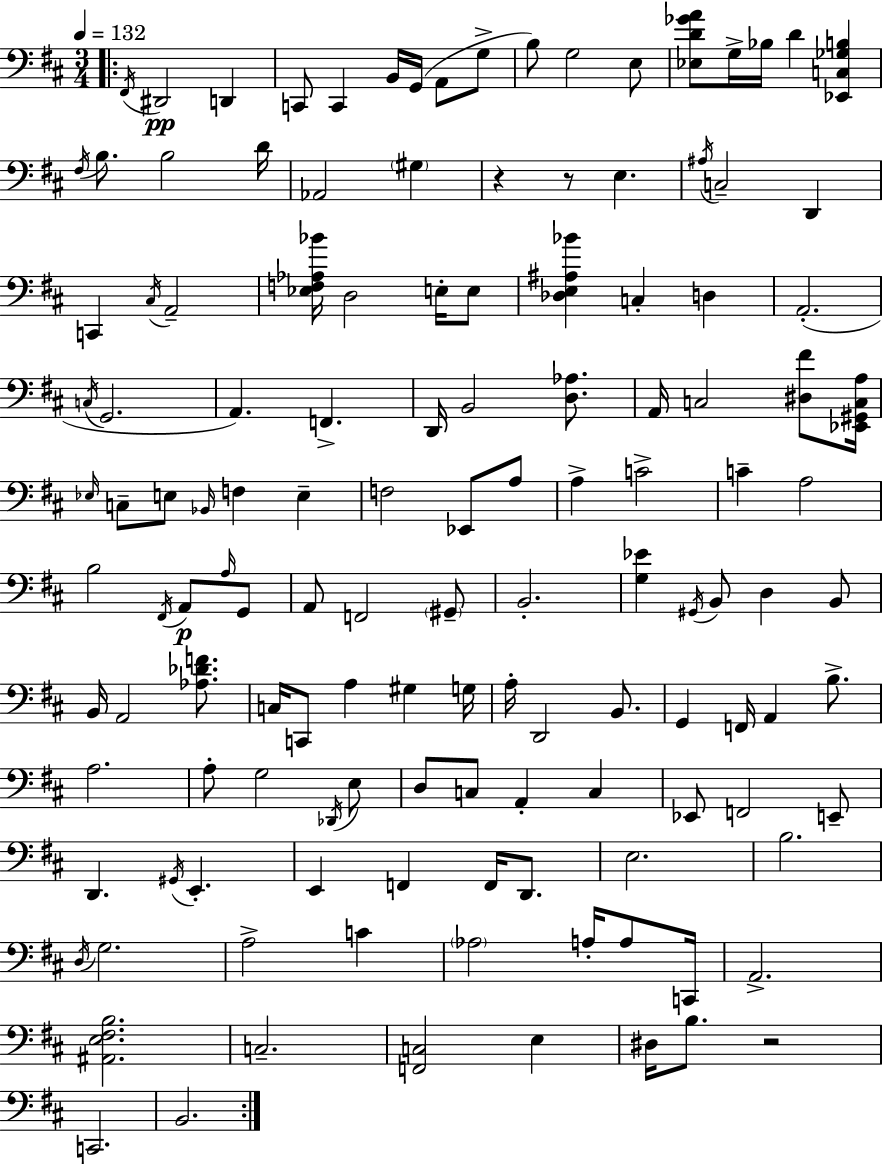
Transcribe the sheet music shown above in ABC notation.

X:1
T:
M:3/4
L:1/8
Q:1/4=132
K:D clef=bass
|: {/F,,/2} !pp!^D,,4 =D,,2 | =C,, =C,,2 B,,/2 (G,,/2 A,, !accent!G, | B,) G,4 E, | [_E,D_GA] !accent!=G,/2 _B,/2 D2 [_E,,=C,_G,=B,]2 |
{/F,/2} B,3/2 B,4 D/2 | _A,,4 ^G,2 | z2 z E,3 | {/^A,/2} !tenuto!=C,4 D,,2 |
=C,,2 {/^C,/2} !tenuto!A,,4 | [_E,=F,_A,_B]/2 D,4 .=E,/2 =E, | [_D,E,^A,_B]2 .=C,2 =D,2 | (.A,,6 |
{/=C,/2} G,,6 | A,,3) !accent!=F,,3 | D,,/2 B,,4 [D,_A,]3/2 | A,,/2 =C,4 [^D,F] [_E,,^G,,=C,A,]/2 |
{_E,/2} !tenuto!=C, =E, {_B,,/2} =F,2 !tenuto!=E,2 | =F,4 _E,, A, | !accent!A,2 !accent!=C4 | !tenuto!=C2 A,4 |
B,4 {/F,,/2} !p!A,, {A,/2} G,, | A,, =F,,4 !tenuto!^G,, | .B,,6 | [G,_E]2 {/^G,,/2} B,, D,2 B,, |
B,,/2 A,,4 [_A,_D=F]3/2 | =C,/2 =C,, A,2 ^G,2 =G,/2 | .A,/2 D,,4 B,,3/2 | G,,2 =F,,/2 A,,2 !accent!B,3/2 |
A,6 | .A, G,4 {/_D,,/2} E, | D, =C, .A,,2 =C,2 | _E,, =F,,4 !tenuto!=E,, |
D,,3 {/^G,,/2} .E,,3 | E,,2 =F,,2 =F,,/2 D,,3/2 | E,6 | B,6 |
{/D,/2} G,6 | !accent!A,4 =C2 | _A,4 .=A,/2 =A, =C,,/2 | !accent!A,,6 |
[^A,,E,F,B,]6 | !tenuto!=C,6 | [=F,,=C,]4 E,2 | ^D,/2 B,3/2 z4 |
=C,,6 | B,,6 :|